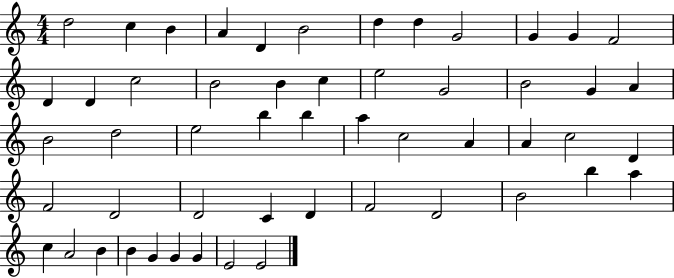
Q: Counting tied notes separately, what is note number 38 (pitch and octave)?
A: C4